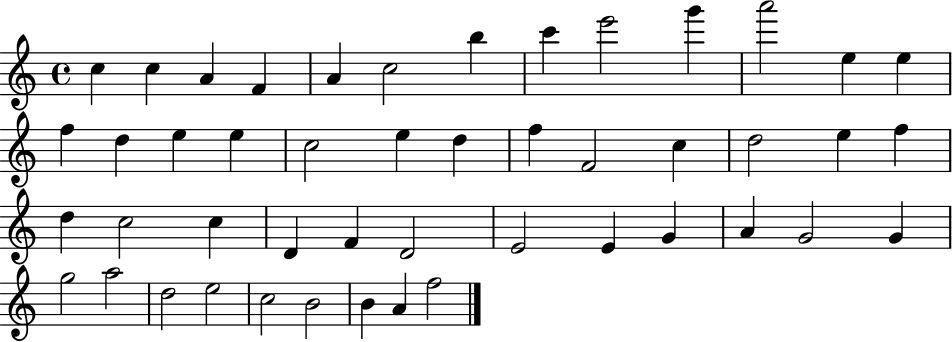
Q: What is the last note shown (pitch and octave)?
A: F5